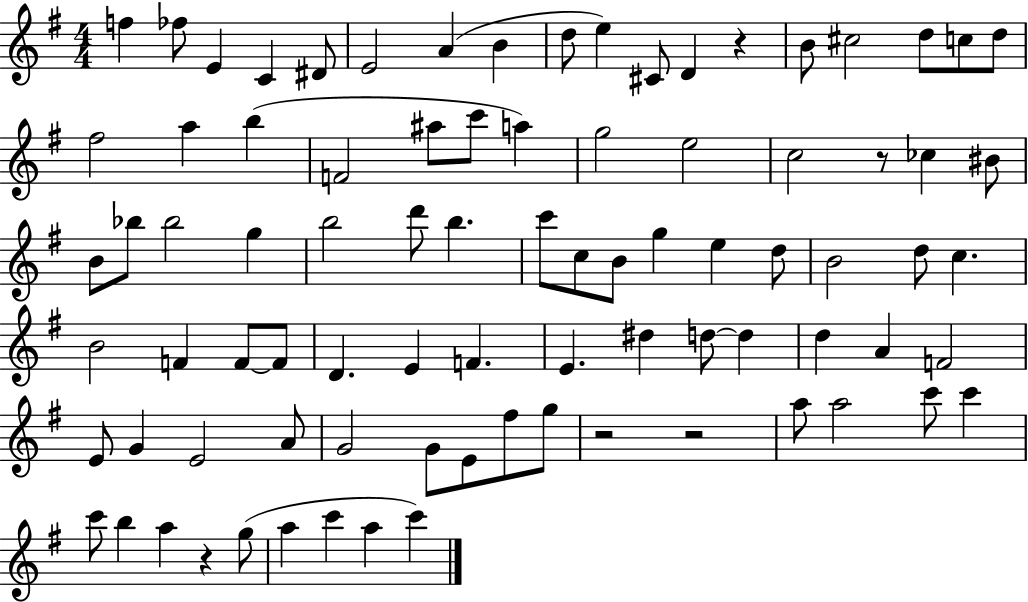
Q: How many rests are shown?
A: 5